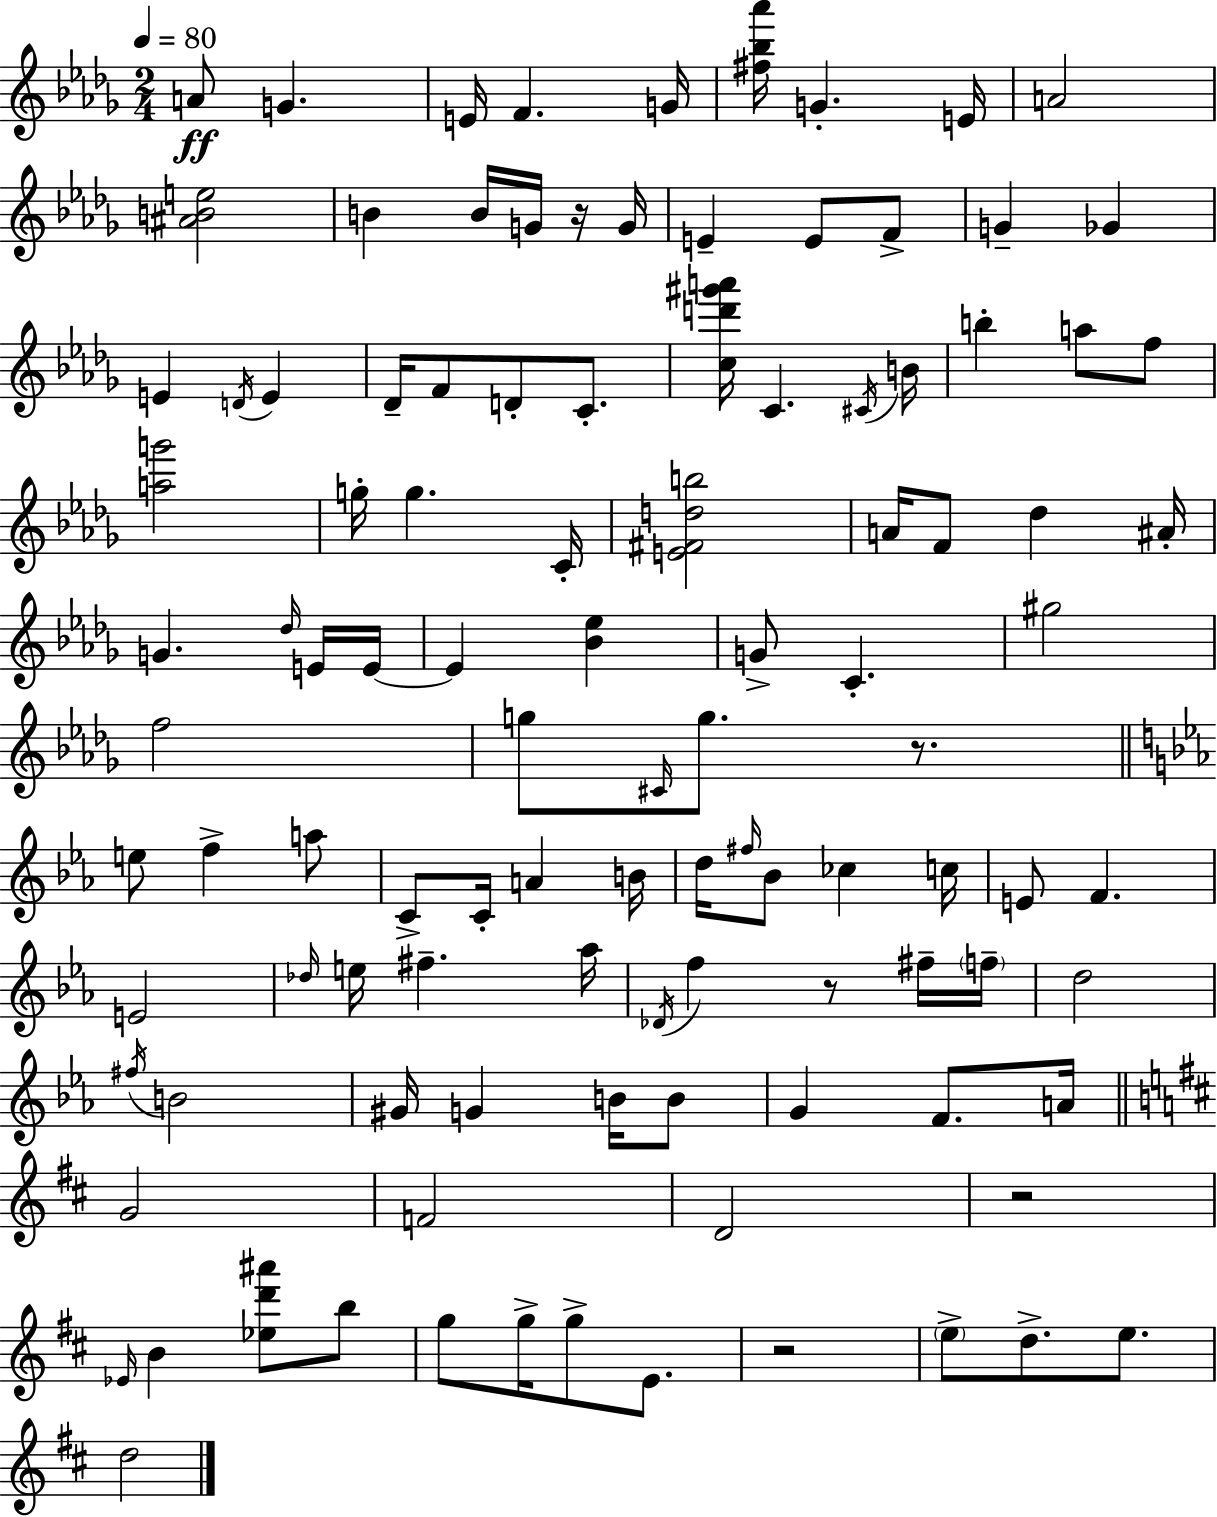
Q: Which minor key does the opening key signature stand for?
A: Bb minor